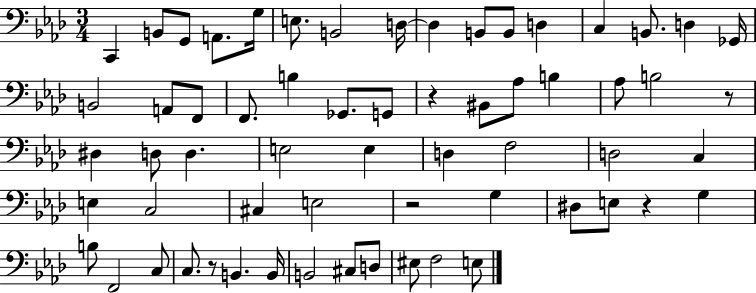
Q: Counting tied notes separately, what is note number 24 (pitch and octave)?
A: B#2